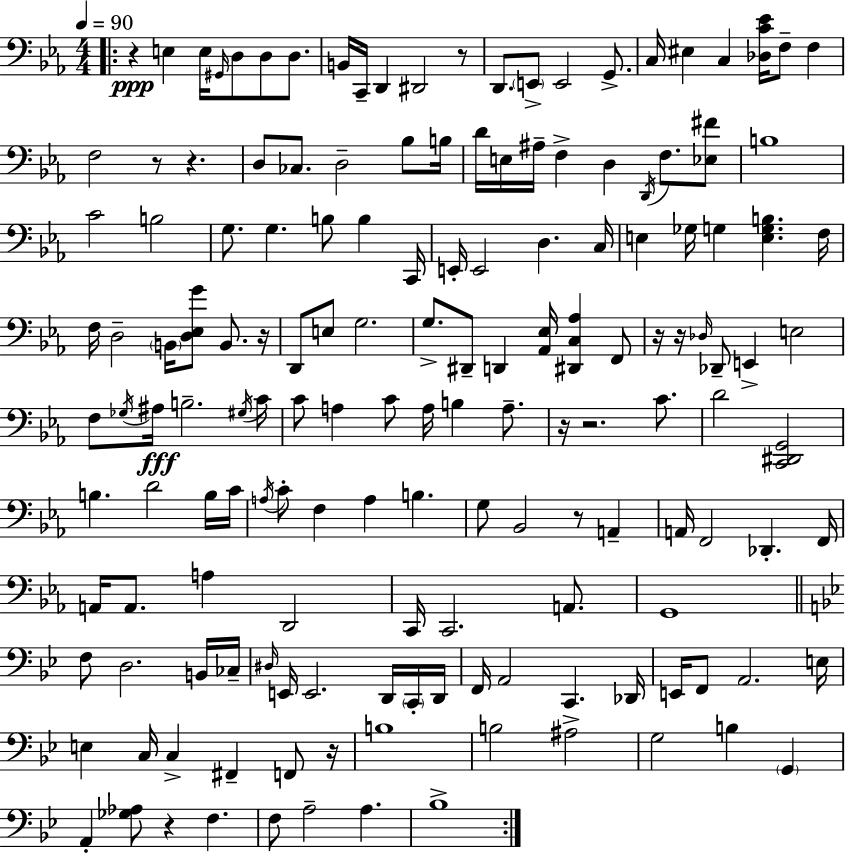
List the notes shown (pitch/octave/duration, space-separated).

R/q E3/q E3/s {G#2/s} D3/e D3/e D3/e. B2/s C2/s D2/q D#2/h R/e D2/e. E2/e E2/h G2/e. C3/s E#3/q C3/q [Db3,C4,Eb4]/s F3/e F3/q F3/h R/e R/q. D3/e Cb3/e. D3/h Bb3/e B3/s D4/s E3/s A#3/s F3/q D3/q {D2/s} F3/e. [Eb3,F#4]/e B3/w C4/h B3/h G3/e. G3/q. B3/e B3/q C2/s E2/s E2/h D3/q. C3/s E3/q Gb3/s G3/q [E3,G3,B3]/q. F3/s F3/s D3/h B2/s [D3,Eb3,G4]/e B2/e. R/s D2/e E3/e G3/h. G3/e. D#2/e D2/q [Ab2,Eb3]/s [D#2,C3,Ab3]/q F2/e R/s R/s {Db3/s} Db2/e E2/q E3/h F3/e {Gb3/s} A#3/s B3/h. {G#3/s} C4/s C4/e A3/q C4/e A3/s B3/q A3/e. R/s R/h. C4/e. D4/h [C2,D#2,G2]/h B3/q. D4/h B3/s C4/s {A3/s} C4/e F3/q A3/q B3/q. G3/e Bb2/h R/e A2/q A2/s F2/h Db2/q. F2/s A2/s A2/e. A3/q D2/h C2/s C2/h. A2/e. G2/w F3/e D3/h. B2/s Cb3/s {D#3/s} E2/s E2/h. D2/s C2/s D2/s F2/s A2/h C2/q. Db2/s E2/s F2/e A2/h. E3/s E3/q C3/s C3/q F#2/q F2/e R/s B3/w B3/h A#3/h G3/h B3/q G2/q A2/q [Gb3,Ab3]/e R/q F3/q. F3/e A3/h A3/q. Bb3/w